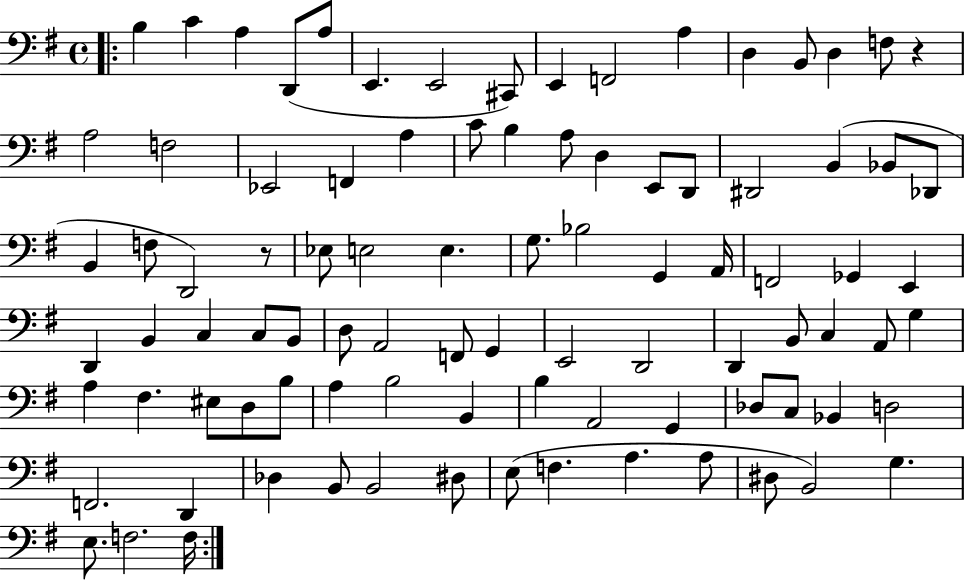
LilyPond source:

{
  \clef bass
  \time 4/4
  \defaultTimeSignature
  \key g \major
  \repeat volta 2 { \bar ".|:" b4 c'4 a4 d,8( a8 | e,4. e,2 cis,8) | e,4 f,2 a4 | d4 b,8 d4 f8 r4 | \break a2 f2 | ees,2 f,4 a4 | c'8 b4 a8 d4 e,8 d,8 | dis,2 b,4( bes,8 des,8 | \break b,4 f8 d,2) r8 | ees8 e2 e4. | g8. bes2 g,4 a,16 | f,2 ges,4 e,4 | \break d,4 b,4 c4 c8 b,8 | d8 a,2 f,8 g,4 | e,2 d,2 | d,4 b,8 c4 a,8 g4 | \break a4 fis4. eis8 d8 b8 | a4 b2 b,4 | b4 a,2 g,4 | des8 c8 bes,4 d2 | \break f,2. d,4 | des4 b,8 b,2 dis8 | e8( f4. a4. a8 | dis8 b,2) g4. | \break e8. f2. f16 | }
}